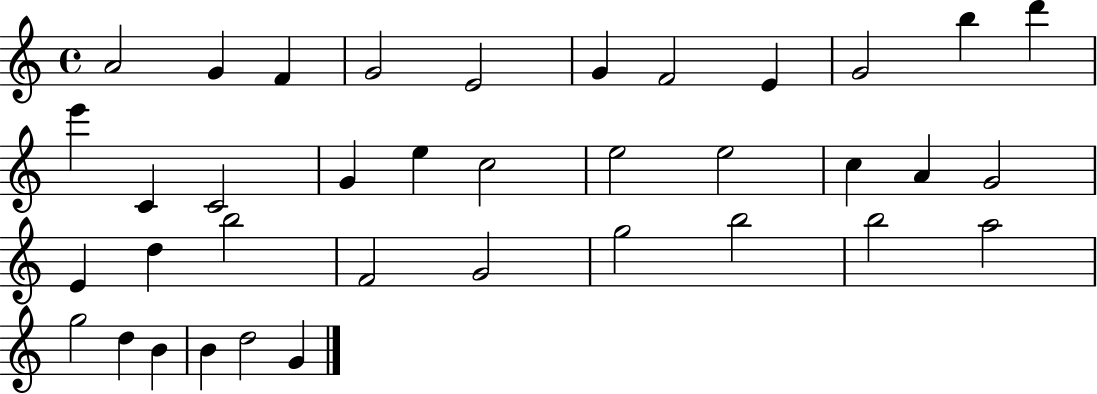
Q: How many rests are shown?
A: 0